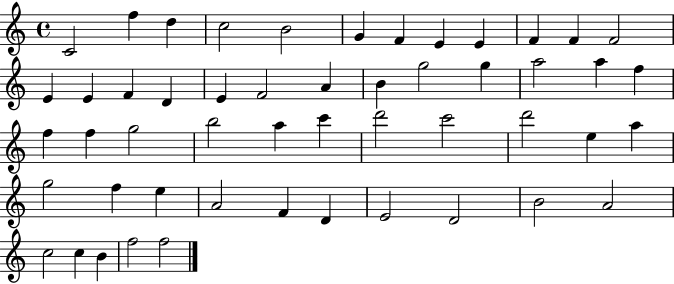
C4/h F5/q D5/q C5/h B4/h G4/q F4/q E4/q E4/q F4/q F4/q F4/h E4/q E4/q F4/q D4/q E4/q F4/h A4/q B4/q G5/h G5/q A5/h A5/q F5/q F5/q F5/q G5/h B5/h A5/q C6/q D6/h C6/h D6/h E5/q A5/q G5/h F5/q E5/q A4/h F4/q D4/q E4/h D4/h B4/h A4/h C5/h C5/q B4/q F5/h F5/h